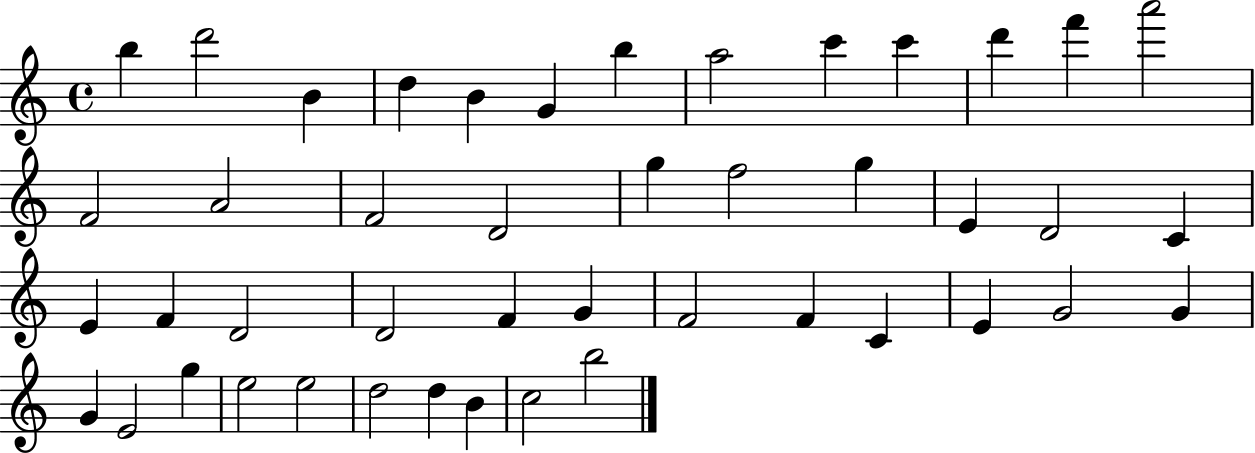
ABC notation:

X:1
T:
M:C
L:1/8
K:C
b2 d'4 B2 | d2 B2 G2 b2 | a4 c'2 c'2 | d'2 f'2 a'4 |
F4 A4 | F4 D4 | g2 f4 g2 | E2 D4 C2 |
E2 F2 D4 | D4 F2 G2 | F4 F2 C2 | E2 G4 G2 |
G2 E4 g2 | e4 e4 | d4 d2 B2 | c4 b4 |]